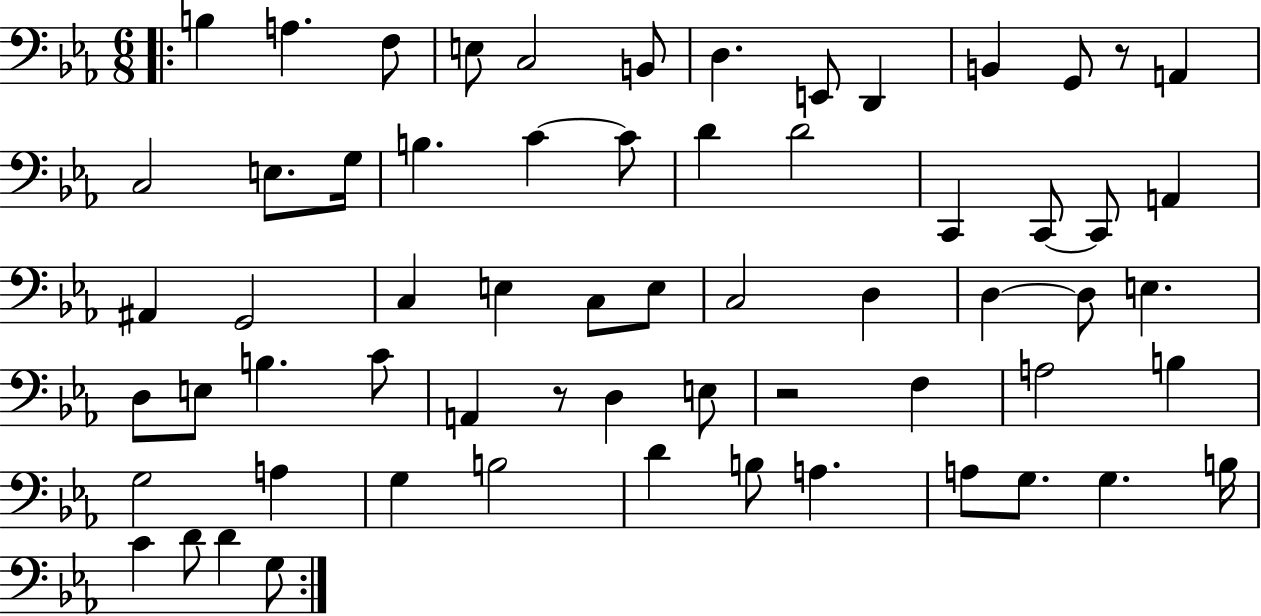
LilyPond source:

{
  \clef bass
  \numericTimeSignature
  \time 6/8
  \key ees \major
  \repeat volta 2 { \bar ".|:" b4 a4. f8 | e8 c2 b,8 | d4. e,8 d,4 | b,4 g,8 r8 a,4 | \break c2 e8. g16 | b4. c'4~ c'8 | d'4 d'2 | c,4 c,8~ c,8 a,4 | \break ais,4 g,2 | c4 e4 c8 e8 | c2 d4 | d4~ d8 e4. | \break d8 e8 b4. c'8 | a,4 r8 d4 e8 | r2 f4 | a2 b4 | \break g2 a4 | g4 b2 | d'4 b8 a4. | a8 g8. g4. b16 | \break c'4 d'8 d'4 g8 | }
}